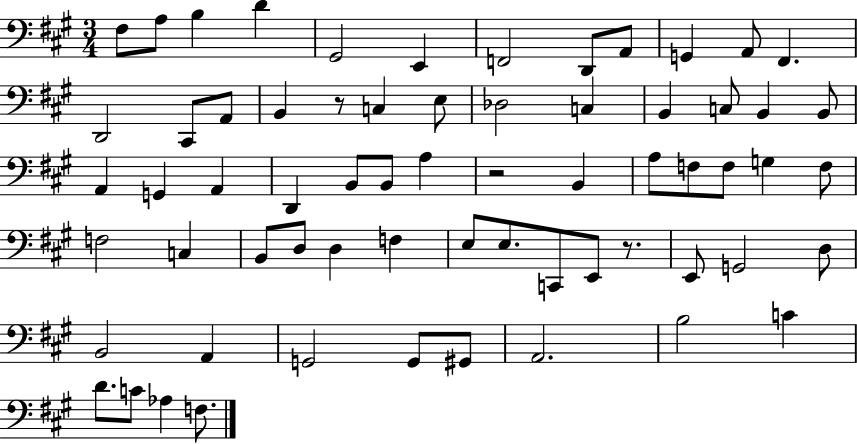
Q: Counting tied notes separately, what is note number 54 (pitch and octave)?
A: G2